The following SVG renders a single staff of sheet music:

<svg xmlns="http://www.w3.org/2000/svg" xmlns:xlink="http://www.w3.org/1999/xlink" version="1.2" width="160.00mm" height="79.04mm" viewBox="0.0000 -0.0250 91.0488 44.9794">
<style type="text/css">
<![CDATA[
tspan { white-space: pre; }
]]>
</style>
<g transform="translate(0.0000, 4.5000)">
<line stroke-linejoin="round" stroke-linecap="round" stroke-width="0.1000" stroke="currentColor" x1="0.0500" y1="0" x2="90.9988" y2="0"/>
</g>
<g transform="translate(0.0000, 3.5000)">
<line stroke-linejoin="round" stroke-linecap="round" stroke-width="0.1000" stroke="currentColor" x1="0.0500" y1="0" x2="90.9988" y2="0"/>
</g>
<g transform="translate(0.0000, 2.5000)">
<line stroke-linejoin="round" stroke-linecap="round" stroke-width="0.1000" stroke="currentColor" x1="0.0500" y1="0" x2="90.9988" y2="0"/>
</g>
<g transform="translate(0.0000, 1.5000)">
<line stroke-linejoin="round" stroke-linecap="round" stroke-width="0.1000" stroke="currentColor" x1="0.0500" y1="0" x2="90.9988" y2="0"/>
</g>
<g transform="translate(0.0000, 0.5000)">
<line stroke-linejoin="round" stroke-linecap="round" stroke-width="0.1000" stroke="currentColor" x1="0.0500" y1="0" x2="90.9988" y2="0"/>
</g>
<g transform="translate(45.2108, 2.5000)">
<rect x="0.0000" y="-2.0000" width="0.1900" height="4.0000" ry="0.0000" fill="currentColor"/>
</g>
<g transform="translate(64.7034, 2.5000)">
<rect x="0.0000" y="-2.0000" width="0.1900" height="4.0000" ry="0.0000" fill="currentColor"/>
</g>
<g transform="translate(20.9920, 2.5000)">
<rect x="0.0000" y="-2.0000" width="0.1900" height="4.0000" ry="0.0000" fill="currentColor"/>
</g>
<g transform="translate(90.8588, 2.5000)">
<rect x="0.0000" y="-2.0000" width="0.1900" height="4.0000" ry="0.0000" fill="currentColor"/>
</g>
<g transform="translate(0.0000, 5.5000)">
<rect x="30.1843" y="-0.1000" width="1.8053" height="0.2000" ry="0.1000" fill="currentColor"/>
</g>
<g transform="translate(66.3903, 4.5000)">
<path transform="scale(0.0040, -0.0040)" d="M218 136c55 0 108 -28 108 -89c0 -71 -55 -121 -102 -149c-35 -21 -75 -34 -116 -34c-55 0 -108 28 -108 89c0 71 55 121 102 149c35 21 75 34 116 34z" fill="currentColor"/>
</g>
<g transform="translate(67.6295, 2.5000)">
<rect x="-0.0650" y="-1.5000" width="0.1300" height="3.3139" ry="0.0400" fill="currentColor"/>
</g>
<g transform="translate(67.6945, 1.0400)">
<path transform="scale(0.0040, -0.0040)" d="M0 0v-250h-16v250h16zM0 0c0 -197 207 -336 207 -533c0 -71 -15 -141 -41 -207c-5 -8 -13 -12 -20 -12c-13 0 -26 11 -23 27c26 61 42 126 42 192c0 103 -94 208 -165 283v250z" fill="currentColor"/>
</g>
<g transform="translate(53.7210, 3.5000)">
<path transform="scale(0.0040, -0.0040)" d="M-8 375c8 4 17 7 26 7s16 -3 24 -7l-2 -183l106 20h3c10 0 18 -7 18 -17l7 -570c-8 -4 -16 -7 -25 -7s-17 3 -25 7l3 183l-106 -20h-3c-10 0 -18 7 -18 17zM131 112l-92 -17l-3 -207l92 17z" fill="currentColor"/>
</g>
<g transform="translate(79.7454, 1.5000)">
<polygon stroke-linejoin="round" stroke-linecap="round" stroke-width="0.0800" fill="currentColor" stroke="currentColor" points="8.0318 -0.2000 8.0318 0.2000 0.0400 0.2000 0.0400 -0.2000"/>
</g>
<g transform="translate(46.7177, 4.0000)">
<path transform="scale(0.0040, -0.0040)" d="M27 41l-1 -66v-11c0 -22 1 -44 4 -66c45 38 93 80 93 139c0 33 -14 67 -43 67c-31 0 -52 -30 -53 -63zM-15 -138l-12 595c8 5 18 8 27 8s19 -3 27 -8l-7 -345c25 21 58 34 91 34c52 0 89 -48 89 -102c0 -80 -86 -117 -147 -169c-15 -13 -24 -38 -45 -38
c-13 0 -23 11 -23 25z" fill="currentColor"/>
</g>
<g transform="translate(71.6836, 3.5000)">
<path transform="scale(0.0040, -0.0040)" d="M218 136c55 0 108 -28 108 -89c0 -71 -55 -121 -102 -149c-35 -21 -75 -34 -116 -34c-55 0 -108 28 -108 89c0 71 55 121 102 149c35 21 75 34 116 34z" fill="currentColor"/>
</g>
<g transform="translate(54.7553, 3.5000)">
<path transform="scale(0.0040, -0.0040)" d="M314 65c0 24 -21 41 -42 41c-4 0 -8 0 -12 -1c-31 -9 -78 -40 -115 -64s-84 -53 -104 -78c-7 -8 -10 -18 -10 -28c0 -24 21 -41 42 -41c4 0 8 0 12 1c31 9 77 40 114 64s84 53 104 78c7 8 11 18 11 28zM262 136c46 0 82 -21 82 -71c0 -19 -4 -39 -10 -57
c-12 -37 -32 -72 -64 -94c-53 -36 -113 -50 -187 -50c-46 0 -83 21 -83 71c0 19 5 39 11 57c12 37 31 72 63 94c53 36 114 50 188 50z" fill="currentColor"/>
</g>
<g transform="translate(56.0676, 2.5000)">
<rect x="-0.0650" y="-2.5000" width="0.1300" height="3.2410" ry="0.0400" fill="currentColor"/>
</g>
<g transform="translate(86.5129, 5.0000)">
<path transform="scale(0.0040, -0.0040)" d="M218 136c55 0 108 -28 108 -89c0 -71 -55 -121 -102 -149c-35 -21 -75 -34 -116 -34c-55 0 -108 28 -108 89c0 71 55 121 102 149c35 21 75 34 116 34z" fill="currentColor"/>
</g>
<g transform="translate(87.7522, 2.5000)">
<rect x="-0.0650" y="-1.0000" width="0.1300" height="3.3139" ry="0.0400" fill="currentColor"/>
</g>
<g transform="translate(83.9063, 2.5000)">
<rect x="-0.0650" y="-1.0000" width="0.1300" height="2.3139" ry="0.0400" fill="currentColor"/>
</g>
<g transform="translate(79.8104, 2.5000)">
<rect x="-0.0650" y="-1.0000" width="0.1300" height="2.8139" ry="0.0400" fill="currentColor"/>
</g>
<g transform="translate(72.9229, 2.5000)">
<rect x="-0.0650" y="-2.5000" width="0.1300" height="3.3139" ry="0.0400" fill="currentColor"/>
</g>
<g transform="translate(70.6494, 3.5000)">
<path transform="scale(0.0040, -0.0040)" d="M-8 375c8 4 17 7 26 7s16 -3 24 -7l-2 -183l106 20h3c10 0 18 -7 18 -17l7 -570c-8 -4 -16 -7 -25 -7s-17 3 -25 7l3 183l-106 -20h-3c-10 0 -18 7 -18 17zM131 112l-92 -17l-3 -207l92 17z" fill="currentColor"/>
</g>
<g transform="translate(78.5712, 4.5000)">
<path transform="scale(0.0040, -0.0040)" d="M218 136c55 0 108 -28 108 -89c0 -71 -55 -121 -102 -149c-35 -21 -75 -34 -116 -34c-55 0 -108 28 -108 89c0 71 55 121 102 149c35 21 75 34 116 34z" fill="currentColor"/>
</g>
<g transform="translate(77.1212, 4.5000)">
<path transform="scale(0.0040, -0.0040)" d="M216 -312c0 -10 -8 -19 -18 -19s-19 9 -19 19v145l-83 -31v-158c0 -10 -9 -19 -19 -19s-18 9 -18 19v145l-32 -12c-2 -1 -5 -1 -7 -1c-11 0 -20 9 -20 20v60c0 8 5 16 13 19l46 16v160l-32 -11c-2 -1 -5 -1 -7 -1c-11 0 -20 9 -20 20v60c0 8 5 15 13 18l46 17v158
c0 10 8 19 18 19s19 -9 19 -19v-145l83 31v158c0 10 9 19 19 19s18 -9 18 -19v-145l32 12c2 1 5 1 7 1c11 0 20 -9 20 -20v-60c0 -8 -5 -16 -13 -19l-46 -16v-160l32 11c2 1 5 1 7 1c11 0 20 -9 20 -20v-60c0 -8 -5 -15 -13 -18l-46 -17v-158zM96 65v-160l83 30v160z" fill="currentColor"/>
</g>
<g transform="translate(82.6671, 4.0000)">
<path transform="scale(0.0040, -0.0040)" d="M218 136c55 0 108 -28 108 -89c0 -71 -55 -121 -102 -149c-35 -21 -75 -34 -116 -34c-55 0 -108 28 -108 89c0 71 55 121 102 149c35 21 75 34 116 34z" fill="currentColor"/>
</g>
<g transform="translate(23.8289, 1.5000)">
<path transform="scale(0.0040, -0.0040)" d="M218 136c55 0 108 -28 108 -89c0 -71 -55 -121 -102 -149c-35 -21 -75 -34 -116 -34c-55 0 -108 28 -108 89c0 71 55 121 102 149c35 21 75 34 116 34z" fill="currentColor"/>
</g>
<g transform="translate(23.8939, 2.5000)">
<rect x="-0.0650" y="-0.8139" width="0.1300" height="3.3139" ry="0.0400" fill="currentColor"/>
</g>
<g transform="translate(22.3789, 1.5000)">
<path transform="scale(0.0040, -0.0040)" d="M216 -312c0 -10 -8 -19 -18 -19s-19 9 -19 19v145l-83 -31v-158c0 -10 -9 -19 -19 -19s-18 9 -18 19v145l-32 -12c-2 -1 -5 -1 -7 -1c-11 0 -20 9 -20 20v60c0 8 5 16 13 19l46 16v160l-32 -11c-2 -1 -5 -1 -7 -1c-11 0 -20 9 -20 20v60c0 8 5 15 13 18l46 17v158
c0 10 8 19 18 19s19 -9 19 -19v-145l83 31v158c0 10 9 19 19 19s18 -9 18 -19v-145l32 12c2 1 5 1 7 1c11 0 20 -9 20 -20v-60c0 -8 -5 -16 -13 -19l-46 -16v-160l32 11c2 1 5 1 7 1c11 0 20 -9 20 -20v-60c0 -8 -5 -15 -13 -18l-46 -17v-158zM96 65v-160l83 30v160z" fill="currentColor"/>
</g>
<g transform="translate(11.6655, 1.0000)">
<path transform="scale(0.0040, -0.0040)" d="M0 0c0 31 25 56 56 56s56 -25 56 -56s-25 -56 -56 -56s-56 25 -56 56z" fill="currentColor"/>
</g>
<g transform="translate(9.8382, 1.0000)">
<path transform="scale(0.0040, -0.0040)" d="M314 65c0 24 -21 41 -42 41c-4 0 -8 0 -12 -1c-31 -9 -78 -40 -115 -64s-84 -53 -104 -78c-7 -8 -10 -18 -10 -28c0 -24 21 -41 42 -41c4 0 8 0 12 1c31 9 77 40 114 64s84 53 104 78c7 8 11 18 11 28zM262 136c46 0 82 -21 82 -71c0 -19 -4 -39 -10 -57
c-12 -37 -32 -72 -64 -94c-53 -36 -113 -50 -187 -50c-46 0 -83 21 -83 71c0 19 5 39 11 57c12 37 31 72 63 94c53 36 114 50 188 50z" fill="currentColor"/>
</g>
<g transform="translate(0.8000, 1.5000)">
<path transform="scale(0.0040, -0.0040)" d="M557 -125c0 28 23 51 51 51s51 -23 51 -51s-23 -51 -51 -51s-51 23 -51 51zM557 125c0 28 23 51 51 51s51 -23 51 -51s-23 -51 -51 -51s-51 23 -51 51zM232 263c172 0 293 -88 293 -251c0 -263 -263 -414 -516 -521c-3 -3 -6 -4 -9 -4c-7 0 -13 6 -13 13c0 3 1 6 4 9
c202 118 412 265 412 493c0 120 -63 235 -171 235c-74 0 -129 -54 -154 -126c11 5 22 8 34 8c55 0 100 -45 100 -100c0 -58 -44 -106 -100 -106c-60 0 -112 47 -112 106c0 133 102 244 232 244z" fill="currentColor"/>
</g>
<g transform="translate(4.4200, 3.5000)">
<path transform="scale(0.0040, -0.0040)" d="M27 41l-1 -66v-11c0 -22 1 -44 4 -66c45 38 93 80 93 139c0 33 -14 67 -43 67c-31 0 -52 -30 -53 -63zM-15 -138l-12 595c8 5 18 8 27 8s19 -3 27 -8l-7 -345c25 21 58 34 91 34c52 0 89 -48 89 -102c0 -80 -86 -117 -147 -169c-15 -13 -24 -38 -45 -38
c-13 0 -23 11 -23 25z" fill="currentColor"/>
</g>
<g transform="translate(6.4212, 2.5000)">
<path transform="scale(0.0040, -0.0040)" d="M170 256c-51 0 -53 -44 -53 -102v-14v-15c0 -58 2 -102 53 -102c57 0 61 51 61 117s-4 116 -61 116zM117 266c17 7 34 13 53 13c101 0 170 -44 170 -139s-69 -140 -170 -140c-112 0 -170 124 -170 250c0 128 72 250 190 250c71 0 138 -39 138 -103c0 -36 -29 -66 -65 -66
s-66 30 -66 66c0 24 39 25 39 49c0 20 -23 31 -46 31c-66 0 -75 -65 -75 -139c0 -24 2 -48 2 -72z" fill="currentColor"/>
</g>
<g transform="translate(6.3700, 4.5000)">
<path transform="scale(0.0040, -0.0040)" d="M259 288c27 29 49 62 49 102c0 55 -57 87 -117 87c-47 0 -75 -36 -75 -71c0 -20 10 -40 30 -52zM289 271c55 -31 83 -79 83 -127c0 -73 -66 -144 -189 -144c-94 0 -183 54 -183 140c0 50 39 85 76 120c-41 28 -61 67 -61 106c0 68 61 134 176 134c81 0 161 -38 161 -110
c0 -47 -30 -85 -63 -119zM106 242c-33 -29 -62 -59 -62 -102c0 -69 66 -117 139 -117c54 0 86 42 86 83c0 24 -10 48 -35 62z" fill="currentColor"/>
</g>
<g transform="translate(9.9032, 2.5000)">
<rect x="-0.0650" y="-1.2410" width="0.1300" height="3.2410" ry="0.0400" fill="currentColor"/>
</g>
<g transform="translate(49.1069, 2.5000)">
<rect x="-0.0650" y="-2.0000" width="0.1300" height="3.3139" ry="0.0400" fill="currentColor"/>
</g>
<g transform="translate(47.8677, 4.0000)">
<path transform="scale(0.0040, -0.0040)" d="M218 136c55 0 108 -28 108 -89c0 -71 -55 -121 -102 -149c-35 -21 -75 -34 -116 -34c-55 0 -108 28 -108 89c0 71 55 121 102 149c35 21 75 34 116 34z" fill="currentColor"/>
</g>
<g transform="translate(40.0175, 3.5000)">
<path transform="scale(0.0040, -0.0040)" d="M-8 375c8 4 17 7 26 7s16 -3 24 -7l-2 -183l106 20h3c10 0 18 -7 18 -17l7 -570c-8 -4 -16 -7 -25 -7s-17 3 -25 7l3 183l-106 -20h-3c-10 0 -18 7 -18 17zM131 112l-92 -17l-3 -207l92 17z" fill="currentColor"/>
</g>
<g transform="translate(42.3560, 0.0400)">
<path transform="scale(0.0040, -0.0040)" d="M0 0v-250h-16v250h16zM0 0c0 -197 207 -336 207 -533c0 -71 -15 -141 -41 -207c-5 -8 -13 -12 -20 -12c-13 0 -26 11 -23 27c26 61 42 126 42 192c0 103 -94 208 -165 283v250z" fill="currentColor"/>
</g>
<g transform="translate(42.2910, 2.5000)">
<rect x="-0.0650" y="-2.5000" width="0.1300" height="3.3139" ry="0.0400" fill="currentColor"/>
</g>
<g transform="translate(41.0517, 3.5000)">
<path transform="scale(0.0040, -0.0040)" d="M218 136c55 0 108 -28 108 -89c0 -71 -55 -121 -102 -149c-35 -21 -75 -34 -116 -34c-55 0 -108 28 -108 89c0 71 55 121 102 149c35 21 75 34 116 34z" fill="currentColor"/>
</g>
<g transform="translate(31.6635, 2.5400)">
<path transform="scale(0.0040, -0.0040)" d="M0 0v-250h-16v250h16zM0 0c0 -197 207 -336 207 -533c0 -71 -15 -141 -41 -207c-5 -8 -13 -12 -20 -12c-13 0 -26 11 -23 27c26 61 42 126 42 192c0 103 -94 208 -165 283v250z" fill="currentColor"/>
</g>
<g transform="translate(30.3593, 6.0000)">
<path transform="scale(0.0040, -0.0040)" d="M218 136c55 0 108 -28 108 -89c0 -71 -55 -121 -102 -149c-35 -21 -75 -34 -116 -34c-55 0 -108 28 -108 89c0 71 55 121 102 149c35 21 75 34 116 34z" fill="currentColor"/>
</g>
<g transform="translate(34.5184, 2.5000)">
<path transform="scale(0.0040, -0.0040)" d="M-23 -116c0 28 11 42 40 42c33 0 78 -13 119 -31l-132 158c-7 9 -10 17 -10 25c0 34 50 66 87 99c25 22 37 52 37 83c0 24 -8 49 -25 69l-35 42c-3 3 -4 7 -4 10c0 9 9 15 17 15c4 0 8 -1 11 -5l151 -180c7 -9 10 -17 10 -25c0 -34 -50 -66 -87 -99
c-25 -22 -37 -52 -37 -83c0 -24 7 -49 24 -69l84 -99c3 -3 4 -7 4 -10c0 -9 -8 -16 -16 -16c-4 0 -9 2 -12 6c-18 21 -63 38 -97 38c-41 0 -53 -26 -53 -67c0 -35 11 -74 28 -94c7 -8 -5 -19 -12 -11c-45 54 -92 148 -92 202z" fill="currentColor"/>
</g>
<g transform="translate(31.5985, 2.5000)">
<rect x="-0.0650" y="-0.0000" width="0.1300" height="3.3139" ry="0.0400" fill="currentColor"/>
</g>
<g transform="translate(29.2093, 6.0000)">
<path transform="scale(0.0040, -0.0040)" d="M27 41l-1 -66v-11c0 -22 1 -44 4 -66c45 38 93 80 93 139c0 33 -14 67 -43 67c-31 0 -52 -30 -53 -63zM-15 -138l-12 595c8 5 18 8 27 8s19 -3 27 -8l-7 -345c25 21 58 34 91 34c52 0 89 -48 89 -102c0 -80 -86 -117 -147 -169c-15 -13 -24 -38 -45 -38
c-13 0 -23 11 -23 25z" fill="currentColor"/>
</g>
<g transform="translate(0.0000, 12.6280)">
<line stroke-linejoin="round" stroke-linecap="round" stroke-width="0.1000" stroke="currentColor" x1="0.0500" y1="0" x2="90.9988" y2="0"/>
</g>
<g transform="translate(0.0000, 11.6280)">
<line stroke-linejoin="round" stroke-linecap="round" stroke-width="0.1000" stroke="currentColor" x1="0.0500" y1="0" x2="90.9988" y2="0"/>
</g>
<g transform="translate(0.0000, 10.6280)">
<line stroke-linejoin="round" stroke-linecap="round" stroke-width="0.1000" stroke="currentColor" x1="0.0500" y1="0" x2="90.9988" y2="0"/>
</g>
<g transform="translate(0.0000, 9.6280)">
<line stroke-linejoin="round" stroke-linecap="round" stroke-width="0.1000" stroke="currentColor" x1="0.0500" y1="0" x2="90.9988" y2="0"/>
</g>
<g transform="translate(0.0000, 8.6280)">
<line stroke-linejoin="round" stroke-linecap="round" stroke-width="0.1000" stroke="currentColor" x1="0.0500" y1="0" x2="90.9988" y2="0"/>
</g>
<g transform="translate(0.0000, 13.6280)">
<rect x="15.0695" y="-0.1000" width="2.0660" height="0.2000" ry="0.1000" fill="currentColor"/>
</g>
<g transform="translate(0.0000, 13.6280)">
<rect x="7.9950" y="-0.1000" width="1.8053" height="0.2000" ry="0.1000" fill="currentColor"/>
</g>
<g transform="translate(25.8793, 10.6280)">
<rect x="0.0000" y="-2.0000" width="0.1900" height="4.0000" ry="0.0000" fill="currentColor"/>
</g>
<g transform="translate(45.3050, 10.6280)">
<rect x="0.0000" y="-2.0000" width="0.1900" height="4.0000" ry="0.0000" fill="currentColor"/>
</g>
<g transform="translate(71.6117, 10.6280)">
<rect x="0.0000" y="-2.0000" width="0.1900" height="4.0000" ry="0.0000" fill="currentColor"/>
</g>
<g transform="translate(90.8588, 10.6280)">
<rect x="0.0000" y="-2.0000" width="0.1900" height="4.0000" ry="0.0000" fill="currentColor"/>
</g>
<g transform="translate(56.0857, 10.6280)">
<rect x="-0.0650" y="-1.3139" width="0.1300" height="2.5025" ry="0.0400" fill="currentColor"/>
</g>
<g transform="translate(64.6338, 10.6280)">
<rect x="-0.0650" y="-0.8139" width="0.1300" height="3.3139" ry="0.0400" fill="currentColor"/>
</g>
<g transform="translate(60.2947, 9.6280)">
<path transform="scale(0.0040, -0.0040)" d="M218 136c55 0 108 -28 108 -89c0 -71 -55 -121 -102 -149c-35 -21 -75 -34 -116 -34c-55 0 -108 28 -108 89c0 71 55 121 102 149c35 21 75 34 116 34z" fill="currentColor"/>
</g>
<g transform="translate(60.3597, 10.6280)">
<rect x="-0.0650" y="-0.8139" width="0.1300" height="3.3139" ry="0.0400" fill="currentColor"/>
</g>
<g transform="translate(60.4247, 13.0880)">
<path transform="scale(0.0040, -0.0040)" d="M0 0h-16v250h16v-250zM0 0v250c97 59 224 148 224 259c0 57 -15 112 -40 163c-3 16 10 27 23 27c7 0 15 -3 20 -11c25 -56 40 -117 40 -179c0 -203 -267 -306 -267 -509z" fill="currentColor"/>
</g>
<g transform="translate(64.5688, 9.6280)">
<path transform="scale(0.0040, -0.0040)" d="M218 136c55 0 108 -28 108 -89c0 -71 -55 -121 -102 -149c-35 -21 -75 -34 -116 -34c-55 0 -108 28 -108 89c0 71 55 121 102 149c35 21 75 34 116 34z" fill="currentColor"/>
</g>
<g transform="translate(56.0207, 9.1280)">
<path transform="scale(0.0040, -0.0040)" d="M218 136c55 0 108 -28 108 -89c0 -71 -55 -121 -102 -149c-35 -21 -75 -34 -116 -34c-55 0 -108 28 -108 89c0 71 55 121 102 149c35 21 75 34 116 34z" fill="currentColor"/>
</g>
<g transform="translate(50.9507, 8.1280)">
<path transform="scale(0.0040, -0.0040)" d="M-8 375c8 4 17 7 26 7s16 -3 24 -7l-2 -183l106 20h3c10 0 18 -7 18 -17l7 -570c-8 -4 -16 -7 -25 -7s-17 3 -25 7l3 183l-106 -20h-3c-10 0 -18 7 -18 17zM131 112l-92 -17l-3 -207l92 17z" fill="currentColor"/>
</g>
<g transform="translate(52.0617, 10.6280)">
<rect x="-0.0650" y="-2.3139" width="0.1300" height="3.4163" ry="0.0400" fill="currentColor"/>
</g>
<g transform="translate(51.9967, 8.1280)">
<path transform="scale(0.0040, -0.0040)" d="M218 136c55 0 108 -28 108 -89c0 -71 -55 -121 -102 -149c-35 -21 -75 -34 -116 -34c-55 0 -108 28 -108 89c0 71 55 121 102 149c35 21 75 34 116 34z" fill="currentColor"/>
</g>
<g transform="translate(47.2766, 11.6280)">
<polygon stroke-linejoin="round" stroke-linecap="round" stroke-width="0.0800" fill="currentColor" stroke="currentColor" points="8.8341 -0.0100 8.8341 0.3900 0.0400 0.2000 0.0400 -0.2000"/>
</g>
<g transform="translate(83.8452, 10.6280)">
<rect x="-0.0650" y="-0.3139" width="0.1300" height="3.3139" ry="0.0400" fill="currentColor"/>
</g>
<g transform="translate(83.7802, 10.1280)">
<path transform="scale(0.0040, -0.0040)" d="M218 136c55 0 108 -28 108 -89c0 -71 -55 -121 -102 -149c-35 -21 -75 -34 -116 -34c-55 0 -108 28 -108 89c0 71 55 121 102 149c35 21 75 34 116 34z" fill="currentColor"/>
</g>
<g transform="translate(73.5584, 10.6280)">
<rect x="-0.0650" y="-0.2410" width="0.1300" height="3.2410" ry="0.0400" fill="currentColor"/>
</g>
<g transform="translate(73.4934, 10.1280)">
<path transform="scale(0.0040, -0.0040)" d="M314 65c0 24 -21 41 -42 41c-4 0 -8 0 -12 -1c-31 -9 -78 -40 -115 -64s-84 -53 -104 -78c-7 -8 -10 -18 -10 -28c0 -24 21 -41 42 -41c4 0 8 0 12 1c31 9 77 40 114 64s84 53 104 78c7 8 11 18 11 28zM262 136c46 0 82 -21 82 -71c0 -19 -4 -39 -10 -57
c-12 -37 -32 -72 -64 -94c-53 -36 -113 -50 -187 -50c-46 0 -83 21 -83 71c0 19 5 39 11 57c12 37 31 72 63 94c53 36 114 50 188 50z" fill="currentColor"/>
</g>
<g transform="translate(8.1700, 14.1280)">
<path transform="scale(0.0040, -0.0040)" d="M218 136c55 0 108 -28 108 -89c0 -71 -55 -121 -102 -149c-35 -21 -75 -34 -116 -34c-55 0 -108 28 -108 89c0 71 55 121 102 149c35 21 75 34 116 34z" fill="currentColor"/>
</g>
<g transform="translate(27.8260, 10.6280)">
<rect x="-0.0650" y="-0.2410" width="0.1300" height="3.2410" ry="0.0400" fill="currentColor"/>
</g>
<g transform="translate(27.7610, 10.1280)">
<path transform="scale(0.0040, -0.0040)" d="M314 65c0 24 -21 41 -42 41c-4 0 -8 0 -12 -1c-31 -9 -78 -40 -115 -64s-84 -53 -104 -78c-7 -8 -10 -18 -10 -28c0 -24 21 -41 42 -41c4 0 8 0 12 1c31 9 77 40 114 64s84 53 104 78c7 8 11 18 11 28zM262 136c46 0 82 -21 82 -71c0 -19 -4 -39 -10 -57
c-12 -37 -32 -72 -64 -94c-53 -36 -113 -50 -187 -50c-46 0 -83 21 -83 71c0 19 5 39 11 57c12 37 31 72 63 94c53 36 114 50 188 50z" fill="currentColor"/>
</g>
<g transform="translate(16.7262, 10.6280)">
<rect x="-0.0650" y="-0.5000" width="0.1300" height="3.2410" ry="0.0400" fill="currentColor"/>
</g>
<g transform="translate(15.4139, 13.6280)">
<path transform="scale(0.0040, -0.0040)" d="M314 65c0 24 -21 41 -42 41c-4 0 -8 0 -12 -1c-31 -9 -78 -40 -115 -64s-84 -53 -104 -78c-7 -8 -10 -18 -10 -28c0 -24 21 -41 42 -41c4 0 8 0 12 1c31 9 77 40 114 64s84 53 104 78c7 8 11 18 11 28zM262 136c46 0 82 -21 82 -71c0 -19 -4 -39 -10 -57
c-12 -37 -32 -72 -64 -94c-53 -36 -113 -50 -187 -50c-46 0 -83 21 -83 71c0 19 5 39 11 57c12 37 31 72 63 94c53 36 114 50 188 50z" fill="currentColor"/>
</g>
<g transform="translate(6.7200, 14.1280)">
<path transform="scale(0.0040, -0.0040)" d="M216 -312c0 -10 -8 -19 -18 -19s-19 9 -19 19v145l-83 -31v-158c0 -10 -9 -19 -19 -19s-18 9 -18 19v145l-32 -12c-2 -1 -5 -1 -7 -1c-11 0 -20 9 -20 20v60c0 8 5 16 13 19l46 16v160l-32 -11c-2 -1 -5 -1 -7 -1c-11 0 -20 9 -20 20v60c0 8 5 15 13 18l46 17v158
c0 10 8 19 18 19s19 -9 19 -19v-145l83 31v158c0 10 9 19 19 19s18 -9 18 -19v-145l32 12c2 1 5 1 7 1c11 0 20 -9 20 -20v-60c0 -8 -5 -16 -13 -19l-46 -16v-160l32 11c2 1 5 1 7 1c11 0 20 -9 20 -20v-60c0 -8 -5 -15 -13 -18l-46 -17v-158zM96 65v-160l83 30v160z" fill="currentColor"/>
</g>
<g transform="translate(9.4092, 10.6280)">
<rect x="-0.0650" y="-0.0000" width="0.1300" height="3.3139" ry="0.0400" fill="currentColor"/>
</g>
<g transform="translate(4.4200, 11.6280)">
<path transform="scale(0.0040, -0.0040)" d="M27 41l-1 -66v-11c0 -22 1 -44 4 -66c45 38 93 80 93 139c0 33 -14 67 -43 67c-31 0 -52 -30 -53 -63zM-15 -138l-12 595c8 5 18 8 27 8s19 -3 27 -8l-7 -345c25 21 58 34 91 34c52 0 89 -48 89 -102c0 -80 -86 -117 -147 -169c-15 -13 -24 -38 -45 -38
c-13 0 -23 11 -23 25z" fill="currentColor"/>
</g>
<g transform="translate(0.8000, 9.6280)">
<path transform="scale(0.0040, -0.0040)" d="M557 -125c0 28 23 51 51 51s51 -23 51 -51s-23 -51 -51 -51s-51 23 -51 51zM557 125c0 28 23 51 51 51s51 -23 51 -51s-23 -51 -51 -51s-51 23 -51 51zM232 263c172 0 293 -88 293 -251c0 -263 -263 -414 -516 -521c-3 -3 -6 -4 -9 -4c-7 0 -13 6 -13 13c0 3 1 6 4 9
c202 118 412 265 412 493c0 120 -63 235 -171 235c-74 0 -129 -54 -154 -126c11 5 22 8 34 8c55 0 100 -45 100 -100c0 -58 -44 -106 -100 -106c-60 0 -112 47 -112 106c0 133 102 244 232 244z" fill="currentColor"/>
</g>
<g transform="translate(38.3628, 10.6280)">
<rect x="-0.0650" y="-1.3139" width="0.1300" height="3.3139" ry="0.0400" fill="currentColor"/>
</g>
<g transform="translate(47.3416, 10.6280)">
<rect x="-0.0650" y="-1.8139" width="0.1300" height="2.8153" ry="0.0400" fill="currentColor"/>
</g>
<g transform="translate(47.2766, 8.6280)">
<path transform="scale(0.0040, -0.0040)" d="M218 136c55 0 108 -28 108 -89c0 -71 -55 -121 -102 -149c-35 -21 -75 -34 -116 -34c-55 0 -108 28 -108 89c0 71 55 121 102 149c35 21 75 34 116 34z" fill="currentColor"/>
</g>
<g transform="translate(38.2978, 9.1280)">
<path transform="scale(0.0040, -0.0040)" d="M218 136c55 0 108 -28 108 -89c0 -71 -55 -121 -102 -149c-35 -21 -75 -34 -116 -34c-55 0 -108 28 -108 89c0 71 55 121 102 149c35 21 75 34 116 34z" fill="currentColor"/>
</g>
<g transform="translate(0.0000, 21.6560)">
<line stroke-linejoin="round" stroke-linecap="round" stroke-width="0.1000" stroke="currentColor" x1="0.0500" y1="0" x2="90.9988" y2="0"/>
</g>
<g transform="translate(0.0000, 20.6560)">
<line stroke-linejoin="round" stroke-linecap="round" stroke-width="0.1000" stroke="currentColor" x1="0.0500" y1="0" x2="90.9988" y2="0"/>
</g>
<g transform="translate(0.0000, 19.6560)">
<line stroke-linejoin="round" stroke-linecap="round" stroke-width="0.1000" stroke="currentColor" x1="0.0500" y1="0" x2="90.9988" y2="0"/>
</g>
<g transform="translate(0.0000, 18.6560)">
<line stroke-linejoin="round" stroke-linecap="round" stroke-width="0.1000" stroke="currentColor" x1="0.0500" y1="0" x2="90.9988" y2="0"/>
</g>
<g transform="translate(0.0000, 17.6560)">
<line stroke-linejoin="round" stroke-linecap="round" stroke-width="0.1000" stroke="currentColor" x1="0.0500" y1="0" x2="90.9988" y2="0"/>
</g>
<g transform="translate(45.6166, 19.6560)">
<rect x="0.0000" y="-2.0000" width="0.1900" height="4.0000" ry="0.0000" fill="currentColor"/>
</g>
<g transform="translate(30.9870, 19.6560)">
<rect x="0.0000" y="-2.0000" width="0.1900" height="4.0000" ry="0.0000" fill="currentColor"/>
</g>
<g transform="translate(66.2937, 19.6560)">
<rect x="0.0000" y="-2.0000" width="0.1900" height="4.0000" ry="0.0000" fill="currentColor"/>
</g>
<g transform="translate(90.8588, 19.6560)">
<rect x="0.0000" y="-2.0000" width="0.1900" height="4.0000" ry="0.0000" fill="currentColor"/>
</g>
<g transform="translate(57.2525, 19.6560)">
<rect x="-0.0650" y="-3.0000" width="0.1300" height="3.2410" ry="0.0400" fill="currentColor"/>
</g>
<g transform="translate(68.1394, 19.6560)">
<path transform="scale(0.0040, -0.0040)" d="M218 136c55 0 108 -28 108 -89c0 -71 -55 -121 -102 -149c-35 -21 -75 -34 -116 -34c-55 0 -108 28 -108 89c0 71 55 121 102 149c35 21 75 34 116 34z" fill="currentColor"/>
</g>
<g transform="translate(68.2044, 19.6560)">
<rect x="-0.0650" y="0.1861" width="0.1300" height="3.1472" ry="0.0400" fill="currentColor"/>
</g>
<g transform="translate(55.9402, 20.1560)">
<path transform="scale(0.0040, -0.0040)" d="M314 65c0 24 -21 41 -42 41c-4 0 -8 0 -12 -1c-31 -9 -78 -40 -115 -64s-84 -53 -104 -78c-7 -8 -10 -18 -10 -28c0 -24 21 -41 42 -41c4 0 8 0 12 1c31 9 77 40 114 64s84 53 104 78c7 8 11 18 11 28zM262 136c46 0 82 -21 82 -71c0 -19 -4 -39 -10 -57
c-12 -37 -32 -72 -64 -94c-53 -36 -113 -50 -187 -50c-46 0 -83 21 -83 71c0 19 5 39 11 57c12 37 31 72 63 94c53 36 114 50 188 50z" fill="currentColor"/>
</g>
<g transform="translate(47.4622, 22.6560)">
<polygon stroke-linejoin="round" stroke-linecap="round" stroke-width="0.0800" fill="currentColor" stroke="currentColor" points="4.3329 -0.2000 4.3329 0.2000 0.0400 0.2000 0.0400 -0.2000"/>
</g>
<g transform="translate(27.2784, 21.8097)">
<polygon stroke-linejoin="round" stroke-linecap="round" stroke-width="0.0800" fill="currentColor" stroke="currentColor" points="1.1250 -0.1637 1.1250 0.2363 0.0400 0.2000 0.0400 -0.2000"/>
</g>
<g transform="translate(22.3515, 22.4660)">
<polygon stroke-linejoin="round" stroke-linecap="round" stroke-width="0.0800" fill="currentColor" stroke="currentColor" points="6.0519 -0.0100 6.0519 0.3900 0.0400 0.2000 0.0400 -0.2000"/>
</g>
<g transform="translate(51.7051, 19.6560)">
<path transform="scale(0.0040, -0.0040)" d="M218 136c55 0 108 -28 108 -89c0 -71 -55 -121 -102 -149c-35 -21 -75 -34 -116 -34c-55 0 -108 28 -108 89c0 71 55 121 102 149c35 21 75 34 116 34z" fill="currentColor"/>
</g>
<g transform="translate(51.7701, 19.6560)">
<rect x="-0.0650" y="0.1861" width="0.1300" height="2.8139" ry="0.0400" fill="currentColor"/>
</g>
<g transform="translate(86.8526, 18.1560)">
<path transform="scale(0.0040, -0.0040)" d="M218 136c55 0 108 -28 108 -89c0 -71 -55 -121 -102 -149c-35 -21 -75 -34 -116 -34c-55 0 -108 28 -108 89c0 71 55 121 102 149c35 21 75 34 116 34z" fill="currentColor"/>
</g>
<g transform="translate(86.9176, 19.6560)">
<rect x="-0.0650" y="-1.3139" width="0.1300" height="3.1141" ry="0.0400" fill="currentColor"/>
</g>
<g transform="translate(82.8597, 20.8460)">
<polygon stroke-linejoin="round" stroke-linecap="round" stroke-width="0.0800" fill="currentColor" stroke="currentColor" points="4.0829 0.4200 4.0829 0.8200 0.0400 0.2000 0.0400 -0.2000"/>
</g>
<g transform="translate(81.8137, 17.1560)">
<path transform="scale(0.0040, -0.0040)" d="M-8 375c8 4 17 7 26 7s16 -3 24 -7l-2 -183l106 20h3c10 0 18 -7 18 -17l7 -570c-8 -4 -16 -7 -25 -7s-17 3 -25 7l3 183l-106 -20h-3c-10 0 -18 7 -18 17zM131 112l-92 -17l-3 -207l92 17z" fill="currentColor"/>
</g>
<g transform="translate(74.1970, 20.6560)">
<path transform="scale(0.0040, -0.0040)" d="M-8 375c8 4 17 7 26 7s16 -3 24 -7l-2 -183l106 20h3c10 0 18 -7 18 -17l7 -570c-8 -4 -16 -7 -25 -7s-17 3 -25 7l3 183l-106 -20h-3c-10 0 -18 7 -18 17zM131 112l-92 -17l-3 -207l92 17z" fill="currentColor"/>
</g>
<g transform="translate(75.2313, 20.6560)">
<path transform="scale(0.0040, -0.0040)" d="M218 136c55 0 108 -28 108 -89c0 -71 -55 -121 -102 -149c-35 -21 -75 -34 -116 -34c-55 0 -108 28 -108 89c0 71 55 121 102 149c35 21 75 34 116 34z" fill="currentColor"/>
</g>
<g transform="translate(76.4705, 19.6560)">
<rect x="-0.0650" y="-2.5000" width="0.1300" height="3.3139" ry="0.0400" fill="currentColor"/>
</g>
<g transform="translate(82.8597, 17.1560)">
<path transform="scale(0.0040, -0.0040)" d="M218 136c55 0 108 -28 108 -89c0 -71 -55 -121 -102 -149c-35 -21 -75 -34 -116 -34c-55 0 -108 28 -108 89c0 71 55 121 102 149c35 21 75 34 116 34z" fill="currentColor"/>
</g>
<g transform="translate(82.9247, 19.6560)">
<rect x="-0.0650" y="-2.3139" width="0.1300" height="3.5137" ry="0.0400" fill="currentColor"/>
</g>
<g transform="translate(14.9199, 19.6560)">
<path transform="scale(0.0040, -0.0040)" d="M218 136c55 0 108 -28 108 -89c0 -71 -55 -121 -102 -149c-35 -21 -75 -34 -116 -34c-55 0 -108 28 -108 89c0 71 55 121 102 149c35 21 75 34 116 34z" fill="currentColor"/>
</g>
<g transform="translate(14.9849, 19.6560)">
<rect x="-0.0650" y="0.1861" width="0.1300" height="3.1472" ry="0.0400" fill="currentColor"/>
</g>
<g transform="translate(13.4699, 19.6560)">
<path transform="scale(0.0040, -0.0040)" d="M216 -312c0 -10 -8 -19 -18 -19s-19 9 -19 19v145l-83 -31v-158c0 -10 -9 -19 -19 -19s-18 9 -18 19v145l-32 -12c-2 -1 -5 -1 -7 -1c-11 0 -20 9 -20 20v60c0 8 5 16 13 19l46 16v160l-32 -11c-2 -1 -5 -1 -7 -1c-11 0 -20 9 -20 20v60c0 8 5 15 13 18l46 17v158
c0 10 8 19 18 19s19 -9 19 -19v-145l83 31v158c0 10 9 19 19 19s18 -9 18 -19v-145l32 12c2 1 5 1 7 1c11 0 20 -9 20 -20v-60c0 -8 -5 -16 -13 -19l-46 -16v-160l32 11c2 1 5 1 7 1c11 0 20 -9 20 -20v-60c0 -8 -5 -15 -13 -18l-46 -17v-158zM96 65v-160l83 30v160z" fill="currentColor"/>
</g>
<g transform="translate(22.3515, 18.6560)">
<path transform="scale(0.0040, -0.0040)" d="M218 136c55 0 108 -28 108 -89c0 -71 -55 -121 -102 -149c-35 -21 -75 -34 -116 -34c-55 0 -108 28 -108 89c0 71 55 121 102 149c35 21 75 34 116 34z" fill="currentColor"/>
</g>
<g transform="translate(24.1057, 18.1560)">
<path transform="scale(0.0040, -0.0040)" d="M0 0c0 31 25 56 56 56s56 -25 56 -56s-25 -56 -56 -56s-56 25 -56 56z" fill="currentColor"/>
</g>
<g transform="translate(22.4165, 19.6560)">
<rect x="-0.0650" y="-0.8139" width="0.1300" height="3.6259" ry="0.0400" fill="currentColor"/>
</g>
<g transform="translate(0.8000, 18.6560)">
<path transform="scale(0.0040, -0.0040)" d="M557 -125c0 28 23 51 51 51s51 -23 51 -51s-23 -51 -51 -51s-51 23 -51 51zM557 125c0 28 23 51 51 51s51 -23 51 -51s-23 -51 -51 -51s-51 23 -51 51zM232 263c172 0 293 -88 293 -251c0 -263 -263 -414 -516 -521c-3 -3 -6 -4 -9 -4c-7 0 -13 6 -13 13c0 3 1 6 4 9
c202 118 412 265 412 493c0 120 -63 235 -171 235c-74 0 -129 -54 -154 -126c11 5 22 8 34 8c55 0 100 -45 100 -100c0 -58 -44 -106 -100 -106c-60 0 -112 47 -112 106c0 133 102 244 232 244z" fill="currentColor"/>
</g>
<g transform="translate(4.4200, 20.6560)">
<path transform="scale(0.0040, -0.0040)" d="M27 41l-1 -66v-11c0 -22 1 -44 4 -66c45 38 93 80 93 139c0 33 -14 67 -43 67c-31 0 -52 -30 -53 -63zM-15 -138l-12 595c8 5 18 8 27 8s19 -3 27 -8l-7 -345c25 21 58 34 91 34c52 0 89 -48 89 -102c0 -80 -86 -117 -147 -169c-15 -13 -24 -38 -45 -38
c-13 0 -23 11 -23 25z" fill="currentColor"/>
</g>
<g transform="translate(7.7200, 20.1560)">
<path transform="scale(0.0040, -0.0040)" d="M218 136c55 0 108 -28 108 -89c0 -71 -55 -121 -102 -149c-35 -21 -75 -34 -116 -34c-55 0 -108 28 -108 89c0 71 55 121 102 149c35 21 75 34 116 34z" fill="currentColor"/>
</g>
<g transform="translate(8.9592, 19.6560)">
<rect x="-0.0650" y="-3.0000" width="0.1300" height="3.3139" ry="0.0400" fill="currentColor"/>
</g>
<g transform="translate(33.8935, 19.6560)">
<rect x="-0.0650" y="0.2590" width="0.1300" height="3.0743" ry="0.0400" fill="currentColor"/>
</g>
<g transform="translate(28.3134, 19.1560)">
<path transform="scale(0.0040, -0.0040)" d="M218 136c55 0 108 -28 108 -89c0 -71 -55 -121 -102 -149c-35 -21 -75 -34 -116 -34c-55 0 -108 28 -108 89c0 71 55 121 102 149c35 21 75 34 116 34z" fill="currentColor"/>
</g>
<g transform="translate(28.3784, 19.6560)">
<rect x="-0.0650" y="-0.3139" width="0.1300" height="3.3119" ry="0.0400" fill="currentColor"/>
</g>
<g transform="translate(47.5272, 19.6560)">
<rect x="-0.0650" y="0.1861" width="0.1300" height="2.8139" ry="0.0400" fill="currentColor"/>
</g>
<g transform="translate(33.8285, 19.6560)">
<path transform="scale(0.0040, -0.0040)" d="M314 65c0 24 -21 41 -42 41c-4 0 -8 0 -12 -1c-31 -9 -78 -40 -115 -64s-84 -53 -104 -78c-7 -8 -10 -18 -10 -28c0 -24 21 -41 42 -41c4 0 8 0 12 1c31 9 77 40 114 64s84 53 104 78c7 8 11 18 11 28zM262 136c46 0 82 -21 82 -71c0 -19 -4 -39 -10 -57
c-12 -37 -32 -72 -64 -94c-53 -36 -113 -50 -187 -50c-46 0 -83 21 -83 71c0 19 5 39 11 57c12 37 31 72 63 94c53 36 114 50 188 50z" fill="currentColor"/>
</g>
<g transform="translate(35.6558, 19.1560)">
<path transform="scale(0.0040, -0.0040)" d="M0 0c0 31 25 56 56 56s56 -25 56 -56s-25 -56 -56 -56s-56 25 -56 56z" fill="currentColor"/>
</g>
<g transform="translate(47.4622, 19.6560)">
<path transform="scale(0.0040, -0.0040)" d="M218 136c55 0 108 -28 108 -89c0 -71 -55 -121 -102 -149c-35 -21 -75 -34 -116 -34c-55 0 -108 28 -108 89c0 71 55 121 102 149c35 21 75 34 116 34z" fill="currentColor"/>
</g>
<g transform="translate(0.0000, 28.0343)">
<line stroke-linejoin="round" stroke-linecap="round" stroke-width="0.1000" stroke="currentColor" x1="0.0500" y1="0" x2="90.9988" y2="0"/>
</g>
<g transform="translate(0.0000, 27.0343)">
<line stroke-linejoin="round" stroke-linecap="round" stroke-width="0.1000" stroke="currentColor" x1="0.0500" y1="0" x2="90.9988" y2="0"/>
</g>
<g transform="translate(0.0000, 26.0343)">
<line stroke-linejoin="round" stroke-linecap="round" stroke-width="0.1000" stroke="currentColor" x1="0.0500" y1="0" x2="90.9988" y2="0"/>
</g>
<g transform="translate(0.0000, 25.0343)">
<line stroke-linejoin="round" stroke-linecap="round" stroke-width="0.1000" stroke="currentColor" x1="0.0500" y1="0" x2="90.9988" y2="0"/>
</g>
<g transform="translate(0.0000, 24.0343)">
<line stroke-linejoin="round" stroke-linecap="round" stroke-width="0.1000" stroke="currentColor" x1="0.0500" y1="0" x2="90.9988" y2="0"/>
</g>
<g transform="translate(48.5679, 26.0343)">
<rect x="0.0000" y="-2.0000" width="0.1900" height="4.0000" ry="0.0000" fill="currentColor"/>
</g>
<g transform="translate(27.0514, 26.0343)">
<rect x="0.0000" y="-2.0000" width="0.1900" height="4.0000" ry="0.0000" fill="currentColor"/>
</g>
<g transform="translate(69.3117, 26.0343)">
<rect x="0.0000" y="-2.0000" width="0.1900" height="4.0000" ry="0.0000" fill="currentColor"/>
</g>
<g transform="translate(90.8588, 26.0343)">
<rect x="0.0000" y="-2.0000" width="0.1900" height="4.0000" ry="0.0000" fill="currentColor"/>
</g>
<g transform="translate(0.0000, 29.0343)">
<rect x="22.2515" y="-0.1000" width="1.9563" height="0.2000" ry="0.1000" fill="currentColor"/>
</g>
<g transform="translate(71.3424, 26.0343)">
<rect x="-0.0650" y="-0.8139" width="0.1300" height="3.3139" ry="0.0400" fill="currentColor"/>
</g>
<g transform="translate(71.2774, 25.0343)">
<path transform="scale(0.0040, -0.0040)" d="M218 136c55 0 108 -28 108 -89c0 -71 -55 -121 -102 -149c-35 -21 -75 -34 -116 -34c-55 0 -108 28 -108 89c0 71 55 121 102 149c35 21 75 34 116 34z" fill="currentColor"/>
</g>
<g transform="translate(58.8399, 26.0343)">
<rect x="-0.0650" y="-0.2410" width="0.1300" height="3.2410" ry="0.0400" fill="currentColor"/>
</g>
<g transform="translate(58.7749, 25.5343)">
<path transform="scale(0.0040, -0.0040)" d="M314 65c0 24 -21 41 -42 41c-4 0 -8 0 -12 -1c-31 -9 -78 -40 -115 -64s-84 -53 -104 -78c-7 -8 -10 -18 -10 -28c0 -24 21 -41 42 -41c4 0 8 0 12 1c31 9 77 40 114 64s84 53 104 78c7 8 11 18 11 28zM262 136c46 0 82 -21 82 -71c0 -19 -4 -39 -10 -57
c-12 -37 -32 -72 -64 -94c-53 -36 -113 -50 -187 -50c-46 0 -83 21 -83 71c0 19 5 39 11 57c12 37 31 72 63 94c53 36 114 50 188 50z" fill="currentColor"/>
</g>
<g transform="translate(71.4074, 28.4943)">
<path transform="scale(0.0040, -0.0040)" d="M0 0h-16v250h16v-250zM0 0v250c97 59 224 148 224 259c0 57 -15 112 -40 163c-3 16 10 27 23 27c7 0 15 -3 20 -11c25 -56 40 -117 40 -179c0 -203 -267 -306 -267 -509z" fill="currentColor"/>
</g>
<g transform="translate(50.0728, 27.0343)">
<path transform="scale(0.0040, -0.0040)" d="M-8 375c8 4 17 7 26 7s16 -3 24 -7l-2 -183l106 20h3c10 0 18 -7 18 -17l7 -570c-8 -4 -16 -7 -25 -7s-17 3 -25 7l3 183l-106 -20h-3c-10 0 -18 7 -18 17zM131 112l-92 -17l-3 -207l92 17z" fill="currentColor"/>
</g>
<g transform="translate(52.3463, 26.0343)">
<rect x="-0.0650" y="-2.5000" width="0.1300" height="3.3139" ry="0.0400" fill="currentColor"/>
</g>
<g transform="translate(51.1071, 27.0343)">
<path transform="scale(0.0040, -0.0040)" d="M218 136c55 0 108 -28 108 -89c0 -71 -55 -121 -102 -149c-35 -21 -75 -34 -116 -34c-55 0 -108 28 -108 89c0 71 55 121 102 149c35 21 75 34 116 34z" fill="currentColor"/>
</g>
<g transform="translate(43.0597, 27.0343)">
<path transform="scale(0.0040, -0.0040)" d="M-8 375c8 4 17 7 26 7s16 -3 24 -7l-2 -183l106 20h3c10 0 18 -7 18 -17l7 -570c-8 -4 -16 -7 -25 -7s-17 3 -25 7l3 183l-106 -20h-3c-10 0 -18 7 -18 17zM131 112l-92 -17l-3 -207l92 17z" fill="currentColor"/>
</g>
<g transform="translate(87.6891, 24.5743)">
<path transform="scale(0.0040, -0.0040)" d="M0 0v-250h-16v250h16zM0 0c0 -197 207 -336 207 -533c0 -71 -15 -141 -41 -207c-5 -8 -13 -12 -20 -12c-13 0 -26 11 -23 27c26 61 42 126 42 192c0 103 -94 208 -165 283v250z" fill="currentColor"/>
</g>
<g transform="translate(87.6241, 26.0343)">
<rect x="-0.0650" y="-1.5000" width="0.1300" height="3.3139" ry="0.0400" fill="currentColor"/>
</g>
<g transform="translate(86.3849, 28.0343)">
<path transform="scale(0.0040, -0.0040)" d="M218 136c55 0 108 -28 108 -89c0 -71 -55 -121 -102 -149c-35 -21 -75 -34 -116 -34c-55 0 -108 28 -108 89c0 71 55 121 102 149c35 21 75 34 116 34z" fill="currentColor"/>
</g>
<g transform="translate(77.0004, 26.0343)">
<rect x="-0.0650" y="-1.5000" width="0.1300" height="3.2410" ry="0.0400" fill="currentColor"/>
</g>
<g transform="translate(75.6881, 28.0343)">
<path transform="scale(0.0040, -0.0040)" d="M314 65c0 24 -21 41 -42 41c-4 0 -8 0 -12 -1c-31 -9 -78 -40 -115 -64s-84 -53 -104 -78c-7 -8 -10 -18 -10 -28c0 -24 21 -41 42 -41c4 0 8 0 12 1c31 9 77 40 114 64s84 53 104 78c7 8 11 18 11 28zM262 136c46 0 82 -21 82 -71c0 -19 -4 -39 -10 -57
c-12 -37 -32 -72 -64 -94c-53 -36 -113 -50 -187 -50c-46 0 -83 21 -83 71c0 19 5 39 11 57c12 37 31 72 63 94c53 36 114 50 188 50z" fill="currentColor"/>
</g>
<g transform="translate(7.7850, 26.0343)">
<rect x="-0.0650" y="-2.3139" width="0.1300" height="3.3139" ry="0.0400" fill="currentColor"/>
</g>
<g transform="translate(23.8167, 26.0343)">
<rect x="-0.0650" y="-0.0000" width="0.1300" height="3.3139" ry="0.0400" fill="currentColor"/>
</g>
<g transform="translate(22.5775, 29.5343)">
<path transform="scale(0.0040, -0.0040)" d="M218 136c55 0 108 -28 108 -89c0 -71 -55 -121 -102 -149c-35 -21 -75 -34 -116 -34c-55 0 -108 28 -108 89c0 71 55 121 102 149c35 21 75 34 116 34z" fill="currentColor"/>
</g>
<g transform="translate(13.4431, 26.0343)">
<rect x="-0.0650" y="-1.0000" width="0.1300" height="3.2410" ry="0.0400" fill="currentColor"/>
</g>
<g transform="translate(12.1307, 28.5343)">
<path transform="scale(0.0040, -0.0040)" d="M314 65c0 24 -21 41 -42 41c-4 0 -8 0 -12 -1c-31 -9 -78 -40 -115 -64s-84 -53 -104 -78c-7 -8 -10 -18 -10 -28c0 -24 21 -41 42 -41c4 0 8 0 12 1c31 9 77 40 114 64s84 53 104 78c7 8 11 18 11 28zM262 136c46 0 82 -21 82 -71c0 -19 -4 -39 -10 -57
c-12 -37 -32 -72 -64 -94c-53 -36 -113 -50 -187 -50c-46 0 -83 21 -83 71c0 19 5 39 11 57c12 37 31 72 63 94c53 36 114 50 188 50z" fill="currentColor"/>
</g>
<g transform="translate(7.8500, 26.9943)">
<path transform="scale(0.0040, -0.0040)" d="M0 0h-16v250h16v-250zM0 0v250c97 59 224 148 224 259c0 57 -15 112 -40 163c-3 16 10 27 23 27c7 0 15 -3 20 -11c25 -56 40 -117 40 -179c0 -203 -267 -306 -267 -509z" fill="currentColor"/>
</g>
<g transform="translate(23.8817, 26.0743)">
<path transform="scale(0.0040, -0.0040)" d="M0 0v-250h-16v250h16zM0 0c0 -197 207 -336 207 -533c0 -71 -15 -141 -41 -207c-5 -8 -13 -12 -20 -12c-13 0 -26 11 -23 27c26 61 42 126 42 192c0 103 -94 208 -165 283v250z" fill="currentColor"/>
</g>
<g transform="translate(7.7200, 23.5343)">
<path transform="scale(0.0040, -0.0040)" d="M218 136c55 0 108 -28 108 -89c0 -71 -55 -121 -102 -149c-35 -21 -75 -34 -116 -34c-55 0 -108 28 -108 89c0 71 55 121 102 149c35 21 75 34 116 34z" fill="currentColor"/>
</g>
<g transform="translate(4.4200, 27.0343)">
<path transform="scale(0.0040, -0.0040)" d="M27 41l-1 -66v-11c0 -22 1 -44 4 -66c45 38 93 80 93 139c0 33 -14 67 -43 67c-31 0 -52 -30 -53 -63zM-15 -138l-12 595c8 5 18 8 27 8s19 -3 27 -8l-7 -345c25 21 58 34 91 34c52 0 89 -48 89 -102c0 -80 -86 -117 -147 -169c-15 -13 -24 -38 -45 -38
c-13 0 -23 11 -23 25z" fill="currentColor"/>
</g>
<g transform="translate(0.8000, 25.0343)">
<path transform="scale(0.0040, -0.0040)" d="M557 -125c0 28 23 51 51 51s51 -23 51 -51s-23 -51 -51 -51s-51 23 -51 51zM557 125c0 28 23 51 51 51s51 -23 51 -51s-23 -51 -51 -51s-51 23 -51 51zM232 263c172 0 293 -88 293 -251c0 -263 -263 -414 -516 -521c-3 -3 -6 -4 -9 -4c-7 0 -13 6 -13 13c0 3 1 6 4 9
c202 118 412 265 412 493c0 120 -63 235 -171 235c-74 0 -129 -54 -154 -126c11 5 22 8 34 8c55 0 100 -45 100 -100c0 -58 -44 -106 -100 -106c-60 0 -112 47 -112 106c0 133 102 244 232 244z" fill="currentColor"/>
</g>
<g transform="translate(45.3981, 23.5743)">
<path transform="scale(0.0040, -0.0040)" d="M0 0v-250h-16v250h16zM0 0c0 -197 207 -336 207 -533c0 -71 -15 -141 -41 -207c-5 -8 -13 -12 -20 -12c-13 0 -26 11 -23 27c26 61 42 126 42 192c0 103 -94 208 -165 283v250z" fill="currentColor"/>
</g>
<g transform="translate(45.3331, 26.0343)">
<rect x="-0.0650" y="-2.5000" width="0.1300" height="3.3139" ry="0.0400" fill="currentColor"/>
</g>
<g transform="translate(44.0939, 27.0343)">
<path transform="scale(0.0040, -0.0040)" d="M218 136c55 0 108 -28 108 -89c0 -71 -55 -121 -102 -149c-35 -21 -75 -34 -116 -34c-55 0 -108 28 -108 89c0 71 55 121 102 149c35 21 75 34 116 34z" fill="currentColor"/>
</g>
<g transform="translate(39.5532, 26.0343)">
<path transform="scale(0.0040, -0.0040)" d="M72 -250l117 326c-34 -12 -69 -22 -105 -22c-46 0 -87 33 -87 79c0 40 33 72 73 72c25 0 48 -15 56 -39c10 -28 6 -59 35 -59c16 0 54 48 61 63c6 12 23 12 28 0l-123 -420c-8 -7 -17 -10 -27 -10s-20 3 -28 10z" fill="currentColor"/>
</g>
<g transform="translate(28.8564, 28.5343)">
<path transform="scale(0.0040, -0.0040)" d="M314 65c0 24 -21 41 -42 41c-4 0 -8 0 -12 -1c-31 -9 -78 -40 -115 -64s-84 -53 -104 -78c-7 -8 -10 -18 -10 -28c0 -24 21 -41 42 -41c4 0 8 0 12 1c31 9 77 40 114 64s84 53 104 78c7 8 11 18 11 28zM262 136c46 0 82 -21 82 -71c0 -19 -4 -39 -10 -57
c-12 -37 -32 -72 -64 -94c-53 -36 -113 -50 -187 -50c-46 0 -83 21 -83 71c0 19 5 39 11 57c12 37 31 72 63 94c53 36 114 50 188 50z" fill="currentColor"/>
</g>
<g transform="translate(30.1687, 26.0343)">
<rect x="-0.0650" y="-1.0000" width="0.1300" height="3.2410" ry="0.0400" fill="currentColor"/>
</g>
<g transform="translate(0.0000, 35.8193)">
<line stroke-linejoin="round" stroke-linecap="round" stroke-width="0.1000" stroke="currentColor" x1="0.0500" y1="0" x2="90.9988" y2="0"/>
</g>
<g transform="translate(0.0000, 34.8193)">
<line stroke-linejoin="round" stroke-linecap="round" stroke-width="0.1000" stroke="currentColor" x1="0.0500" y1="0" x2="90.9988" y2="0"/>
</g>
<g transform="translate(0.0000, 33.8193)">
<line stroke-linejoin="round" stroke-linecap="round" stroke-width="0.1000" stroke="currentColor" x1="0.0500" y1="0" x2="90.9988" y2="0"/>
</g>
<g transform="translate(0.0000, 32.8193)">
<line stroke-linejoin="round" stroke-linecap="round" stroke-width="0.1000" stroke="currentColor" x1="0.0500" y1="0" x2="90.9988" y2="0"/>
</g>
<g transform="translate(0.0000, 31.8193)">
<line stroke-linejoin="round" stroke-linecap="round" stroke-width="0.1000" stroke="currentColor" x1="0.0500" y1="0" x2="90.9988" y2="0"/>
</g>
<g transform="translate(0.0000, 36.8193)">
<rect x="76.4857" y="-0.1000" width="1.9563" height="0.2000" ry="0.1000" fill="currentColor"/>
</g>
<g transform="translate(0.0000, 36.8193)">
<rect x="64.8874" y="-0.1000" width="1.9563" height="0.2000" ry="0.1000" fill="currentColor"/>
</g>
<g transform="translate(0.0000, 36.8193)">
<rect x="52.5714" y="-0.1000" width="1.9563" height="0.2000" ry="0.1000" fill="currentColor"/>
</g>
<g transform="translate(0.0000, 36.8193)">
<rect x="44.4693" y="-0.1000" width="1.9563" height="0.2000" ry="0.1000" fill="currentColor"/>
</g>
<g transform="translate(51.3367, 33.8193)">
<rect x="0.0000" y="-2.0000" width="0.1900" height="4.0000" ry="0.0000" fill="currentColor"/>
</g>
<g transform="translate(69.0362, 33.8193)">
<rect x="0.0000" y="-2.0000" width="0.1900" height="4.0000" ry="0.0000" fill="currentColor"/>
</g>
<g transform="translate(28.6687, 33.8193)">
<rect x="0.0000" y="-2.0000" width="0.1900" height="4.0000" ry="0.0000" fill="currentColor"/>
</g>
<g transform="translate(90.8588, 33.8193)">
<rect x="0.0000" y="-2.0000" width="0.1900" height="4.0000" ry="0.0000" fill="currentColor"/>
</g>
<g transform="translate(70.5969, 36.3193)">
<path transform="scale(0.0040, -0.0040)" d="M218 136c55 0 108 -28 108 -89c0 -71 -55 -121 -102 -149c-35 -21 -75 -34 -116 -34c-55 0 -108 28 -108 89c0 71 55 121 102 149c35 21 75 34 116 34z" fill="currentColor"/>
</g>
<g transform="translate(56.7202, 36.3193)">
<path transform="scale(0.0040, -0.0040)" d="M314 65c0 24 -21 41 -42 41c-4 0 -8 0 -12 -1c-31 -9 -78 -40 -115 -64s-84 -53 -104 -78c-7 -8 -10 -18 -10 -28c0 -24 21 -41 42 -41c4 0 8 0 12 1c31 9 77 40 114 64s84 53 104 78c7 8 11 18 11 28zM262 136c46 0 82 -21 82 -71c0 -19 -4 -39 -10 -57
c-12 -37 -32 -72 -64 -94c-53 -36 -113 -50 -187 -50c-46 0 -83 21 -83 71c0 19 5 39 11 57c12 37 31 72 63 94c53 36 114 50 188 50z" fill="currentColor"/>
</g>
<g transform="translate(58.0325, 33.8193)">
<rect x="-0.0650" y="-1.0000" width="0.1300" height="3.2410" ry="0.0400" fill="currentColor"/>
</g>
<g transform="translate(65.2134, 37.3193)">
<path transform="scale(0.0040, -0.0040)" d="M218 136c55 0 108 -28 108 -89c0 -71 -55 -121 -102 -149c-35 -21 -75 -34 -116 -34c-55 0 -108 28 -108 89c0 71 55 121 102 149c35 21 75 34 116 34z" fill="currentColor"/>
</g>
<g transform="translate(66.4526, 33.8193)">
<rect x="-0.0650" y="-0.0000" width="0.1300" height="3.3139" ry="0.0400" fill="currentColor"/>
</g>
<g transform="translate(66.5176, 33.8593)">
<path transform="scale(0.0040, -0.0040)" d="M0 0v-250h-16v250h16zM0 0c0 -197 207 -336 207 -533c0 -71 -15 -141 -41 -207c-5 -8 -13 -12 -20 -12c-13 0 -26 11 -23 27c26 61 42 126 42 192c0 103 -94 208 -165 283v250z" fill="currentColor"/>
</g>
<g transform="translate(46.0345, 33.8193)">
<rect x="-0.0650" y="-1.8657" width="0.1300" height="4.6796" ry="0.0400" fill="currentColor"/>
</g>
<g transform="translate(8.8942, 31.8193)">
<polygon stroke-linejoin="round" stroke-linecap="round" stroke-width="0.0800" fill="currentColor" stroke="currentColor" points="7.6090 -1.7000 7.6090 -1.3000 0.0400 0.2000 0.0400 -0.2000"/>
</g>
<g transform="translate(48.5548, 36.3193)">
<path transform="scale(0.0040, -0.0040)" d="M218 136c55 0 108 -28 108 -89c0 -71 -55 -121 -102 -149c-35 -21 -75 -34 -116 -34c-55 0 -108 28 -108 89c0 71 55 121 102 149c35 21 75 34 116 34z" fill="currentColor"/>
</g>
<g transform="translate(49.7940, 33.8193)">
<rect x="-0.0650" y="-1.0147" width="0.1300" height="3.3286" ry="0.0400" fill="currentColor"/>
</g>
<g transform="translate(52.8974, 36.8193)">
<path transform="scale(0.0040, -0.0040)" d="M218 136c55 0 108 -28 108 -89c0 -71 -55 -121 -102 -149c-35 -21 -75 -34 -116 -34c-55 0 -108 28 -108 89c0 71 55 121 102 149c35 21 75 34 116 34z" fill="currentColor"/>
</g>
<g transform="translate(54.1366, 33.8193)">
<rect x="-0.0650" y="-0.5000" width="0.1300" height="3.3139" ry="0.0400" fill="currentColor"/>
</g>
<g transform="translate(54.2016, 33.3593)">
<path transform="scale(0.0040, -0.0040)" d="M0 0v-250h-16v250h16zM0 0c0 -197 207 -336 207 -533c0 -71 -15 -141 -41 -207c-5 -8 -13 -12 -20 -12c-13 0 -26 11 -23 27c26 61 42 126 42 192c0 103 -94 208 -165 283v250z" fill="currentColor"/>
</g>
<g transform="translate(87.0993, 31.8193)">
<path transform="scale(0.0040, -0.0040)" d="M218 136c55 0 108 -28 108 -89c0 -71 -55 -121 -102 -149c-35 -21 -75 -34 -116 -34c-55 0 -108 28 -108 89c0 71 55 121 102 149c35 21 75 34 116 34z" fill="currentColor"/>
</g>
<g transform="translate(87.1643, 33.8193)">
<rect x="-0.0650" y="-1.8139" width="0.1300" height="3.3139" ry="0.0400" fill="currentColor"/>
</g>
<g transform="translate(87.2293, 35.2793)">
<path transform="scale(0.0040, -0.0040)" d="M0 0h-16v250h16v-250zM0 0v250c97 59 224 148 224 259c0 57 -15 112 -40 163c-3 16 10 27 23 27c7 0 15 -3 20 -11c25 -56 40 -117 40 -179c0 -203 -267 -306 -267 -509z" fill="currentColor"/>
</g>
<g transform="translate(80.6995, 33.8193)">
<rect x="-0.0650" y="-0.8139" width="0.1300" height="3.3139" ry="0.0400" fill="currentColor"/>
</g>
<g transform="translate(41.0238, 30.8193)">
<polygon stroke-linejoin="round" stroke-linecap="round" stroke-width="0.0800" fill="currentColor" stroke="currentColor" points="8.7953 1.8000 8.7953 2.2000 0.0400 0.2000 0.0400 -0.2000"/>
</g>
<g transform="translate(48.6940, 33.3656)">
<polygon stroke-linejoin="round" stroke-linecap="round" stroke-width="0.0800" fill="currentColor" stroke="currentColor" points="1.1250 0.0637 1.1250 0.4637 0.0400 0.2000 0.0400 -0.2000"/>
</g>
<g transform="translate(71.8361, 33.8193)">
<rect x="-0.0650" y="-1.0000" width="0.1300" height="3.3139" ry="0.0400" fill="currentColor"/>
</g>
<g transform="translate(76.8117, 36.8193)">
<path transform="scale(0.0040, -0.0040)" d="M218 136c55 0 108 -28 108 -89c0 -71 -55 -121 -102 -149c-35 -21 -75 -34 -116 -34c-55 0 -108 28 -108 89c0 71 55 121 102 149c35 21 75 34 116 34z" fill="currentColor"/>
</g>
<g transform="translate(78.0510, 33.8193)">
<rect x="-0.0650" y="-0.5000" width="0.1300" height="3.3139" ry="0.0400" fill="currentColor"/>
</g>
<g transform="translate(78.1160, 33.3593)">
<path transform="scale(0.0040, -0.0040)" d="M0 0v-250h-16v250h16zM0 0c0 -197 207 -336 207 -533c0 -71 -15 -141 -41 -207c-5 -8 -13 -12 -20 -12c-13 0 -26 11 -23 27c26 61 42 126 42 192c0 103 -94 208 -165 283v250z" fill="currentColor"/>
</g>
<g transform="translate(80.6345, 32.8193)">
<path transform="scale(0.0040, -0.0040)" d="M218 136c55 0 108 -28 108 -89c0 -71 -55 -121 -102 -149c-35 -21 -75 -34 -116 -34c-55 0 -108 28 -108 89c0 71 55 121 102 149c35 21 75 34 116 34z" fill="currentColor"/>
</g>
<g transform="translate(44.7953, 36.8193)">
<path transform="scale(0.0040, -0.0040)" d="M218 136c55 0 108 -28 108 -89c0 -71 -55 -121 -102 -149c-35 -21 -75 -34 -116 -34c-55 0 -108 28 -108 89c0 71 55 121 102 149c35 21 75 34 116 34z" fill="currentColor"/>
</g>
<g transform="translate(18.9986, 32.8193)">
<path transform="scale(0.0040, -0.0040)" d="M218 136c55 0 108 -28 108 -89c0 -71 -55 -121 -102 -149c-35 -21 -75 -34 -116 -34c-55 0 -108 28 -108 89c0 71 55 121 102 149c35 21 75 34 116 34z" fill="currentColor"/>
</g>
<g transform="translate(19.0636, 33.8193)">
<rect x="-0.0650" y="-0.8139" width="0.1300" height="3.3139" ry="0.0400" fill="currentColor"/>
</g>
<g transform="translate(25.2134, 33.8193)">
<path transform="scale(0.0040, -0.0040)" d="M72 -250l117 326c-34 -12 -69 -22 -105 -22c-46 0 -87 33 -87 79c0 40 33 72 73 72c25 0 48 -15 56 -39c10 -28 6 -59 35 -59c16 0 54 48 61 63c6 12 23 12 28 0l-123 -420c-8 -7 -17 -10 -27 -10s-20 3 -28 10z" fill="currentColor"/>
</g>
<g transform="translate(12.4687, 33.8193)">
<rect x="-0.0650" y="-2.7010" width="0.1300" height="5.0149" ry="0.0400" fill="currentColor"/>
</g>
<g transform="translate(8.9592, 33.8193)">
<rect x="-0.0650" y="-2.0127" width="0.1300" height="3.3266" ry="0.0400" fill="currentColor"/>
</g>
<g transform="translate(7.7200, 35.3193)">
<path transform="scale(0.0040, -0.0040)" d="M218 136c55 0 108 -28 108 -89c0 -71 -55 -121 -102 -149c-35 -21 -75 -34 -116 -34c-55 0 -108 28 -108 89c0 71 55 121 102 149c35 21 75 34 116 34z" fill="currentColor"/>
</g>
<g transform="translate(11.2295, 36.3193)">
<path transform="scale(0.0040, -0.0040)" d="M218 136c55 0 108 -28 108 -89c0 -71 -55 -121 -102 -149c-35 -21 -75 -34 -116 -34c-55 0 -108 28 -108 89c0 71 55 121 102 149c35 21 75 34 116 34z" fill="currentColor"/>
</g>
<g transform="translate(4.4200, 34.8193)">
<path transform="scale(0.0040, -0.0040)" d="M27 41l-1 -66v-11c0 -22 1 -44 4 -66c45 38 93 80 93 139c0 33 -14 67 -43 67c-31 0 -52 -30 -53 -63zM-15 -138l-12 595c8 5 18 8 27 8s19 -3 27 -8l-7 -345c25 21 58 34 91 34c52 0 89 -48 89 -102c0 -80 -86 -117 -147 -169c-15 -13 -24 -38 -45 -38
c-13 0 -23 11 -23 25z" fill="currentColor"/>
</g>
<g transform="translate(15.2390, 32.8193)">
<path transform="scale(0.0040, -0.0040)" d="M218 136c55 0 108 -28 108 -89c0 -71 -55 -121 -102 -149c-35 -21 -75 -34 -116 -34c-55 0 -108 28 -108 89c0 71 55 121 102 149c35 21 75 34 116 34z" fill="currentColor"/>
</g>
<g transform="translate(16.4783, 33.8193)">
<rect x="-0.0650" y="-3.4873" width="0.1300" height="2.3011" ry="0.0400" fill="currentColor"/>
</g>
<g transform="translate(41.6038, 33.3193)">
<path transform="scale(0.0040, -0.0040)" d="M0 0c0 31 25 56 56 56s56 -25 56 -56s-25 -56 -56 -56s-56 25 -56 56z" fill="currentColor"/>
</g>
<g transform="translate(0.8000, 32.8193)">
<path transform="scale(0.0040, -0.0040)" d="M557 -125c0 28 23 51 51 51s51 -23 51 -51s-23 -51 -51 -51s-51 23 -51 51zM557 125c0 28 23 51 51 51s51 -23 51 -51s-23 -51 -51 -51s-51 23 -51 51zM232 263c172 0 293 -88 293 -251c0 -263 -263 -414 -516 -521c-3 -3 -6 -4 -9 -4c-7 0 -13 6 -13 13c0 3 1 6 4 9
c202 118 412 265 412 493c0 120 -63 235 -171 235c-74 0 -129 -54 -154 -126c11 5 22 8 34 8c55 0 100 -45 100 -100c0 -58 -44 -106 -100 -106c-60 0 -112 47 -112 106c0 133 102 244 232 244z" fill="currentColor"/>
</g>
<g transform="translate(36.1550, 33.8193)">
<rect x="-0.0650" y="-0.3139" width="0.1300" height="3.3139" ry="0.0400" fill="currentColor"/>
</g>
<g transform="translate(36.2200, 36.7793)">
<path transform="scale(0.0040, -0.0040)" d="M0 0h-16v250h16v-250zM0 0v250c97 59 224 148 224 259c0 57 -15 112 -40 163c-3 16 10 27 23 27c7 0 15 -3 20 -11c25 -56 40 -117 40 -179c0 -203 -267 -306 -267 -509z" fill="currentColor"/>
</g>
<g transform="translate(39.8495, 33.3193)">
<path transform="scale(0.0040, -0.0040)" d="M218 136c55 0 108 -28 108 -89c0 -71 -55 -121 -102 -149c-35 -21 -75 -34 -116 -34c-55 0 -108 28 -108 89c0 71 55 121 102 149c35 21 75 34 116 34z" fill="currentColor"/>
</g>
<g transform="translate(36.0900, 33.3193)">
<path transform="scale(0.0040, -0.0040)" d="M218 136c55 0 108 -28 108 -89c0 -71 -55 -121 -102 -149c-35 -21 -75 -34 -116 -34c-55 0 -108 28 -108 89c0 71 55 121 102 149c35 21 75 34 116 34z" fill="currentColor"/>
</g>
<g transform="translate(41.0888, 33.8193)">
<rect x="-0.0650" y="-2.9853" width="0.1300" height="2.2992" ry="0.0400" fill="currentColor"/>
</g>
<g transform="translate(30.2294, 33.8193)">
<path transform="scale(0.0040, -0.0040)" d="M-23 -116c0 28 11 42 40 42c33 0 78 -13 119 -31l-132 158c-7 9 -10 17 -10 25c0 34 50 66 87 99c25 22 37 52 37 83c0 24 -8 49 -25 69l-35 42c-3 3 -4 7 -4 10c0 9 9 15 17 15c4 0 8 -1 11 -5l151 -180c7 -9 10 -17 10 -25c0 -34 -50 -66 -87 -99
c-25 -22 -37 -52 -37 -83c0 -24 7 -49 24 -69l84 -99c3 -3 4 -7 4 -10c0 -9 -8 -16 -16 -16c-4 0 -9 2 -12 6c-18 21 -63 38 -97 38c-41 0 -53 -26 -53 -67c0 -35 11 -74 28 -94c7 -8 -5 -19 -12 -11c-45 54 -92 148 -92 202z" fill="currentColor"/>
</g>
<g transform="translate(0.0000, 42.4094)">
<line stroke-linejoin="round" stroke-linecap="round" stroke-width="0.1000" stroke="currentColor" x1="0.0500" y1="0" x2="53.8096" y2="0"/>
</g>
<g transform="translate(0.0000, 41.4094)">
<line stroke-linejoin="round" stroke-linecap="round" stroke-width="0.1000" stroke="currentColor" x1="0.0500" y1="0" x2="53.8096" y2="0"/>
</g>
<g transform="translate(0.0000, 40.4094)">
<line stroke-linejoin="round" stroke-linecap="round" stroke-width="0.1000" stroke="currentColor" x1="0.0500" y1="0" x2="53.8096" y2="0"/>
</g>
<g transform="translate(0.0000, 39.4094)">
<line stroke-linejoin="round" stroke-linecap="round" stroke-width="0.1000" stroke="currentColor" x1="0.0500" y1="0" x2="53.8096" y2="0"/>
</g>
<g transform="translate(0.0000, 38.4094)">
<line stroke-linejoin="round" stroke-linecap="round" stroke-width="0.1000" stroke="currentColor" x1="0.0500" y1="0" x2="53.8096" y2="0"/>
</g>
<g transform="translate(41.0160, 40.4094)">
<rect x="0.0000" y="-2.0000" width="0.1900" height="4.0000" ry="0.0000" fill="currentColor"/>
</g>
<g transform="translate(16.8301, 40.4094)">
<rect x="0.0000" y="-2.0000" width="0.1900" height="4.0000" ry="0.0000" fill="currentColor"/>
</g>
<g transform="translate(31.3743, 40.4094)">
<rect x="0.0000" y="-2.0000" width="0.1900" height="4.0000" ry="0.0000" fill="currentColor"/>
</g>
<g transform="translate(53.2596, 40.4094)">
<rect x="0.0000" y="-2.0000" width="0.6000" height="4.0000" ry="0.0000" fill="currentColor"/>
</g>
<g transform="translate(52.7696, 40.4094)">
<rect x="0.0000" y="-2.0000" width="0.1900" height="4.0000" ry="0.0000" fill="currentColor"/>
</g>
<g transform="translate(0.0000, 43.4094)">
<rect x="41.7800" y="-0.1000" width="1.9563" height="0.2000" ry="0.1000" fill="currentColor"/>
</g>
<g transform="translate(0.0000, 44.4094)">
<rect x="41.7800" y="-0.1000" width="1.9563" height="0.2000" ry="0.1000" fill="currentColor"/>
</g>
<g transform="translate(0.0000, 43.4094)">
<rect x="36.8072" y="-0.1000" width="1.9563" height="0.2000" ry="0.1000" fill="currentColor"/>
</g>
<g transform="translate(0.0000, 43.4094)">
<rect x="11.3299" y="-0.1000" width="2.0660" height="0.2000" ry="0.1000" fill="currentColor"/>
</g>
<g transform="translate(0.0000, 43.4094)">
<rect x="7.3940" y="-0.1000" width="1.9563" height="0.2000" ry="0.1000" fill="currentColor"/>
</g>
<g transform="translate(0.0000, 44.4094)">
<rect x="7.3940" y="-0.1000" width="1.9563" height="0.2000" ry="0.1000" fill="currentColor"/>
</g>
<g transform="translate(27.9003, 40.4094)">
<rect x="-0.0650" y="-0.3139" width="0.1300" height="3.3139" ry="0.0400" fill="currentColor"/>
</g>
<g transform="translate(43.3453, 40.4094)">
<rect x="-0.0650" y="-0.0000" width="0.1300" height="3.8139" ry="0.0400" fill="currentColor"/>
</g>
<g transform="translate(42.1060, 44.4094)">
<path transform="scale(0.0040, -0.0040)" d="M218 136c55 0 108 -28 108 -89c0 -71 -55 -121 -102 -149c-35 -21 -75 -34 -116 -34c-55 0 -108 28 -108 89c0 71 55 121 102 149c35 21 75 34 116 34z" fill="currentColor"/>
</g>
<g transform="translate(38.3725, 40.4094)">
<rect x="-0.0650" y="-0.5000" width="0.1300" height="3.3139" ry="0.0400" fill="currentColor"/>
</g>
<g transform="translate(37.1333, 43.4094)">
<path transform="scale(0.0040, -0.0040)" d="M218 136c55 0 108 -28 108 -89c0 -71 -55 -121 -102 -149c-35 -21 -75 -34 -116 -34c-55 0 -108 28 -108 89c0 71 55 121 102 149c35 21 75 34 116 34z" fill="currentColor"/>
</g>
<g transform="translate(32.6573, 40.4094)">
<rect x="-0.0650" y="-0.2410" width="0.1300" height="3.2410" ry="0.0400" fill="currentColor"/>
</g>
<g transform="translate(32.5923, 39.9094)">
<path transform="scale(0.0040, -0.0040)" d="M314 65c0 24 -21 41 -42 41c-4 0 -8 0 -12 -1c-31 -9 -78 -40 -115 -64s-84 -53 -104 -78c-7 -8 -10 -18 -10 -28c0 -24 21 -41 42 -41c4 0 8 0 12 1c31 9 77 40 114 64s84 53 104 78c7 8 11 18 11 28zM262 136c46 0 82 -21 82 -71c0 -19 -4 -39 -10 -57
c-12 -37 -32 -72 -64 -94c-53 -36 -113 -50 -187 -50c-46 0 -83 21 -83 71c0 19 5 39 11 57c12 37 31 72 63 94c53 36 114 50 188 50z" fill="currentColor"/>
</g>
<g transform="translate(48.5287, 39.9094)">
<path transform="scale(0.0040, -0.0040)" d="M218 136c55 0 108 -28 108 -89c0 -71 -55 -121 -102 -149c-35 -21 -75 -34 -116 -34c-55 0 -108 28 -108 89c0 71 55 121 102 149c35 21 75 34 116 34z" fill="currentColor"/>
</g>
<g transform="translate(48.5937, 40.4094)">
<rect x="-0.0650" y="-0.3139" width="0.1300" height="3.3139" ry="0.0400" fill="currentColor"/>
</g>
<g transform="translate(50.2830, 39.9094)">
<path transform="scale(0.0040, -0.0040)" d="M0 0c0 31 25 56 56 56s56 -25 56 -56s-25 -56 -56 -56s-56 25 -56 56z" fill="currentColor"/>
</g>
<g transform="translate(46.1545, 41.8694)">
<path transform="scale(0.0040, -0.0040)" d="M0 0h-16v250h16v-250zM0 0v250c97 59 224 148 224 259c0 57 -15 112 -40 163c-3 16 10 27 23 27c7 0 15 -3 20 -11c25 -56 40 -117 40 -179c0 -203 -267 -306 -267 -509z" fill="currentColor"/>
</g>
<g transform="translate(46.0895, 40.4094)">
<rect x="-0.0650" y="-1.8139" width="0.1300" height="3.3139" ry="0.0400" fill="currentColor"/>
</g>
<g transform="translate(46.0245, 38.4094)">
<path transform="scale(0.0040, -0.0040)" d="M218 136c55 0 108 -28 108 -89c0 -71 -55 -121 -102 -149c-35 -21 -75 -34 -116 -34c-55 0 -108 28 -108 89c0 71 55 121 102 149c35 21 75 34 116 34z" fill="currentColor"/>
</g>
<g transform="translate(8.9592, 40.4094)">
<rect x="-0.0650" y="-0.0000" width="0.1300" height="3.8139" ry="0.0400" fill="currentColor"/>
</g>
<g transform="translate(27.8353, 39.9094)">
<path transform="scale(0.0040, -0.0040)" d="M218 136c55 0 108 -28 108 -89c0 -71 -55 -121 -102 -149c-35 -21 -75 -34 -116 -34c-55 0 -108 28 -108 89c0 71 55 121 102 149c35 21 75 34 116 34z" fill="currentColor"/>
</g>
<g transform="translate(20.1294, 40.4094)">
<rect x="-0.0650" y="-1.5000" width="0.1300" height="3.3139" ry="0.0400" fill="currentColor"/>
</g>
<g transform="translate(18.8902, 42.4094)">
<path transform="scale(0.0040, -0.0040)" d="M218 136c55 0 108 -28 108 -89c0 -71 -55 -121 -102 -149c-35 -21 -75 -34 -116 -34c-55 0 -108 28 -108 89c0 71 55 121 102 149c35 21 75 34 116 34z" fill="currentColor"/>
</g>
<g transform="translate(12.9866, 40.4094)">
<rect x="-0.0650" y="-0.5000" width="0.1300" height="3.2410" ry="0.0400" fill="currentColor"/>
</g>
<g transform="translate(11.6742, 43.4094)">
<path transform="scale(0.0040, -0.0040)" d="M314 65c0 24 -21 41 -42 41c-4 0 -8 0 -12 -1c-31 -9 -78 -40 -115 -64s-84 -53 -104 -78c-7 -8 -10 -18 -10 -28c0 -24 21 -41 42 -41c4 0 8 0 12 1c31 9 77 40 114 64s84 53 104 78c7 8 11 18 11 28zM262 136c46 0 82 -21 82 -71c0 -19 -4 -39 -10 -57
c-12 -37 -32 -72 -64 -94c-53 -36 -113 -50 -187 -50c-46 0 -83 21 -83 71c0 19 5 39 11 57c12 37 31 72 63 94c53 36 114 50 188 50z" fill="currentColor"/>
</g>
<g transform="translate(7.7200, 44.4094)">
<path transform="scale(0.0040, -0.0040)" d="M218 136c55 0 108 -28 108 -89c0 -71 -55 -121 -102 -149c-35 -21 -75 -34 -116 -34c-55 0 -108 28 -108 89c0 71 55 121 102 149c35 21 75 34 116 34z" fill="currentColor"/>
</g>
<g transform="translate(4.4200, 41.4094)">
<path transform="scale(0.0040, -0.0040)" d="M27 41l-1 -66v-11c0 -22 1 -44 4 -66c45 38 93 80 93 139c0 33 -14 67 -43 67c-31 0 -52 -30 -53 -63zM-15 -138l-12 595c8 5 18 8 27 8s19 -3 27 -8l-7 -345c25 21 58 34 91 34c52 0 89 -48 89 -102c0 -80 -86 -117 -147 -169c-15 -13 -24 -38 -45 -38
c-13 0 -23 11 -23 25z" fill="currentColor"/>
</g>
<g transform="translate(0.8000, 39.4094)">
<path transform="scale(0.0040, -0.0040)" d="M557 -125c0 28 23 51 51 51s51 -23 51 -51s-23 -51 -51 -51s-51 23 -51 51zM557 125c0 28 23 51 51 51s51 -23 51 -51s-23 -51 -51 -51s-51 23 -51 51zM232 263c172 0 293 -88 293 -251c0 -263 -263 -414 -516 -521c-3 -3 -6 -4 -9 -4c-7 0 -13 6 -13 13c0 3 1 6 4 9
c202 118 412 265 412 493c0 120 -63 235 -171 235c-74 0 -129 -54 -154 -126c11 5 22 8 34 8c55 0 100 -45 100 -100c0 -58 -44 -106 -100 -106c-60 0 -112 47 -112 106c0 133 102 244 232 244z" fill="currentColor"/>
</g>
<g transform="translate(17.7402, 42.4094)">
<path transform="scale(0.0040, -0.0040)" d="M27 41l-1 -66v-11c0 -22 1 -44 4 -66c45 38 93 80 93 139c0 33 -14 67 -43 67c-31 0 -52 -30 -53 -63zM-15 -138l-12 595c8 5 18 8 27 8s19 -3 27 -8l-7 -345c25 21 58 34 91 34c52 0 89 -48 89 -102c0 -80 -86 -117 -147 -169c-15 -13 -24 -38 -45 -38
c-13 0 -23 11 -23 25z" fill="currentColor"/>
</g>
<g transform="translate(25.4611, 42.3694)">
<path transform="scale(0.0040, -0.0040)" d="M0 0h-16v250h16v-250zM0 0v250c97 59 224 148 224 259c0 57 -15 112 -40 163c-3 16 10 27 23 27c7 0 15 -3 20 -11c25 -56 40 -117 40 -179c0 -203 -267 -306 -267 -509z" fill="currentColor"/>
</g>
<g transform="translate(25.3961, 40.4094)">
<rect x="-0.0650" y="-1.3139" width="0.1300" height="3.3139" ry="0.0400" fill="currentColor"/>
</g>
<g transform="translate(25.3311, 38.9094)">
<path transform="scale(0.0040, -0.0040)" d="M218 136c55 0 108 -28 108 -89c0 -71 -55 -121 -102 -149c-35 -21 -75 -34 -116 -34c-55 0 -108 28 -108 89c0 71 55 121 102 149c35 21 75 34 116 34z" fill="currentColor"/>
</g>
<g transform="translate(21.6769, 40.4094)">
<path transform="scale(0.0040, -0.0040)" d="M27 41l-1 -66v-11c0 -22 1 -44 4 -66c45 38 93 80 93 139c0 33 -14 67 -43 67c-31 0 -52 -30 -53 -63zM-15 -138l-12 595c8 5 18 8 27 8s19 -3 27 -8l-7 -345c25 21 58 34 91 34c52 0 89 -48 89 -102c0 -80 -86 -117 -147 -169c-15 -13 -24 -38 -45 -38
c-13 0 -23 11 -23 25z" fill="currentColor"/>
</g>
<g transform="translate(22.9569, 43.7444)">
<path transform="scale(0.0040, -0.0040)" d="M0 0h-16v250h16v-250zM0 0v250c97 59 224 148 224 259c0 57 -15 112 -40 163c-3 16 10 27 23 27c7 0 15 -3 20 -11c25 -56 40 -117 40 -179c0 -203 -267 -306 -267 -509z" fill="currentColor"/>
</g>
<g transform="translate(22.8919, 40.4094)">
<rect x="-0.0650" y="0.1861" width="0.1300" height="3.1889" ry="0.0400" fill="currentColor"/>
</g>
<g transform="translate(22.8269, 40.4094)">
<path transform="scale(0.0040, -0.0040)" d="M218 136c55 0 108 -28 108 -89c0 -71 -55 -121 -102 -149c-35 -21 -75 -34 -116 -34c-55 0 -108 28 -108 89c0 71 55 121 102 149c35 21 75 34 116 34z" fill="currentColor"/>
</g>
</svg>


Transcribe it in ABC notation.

X:1
T:
M:6/8
L:1/8
K:F clef=bass
G,6 | ^F,2 _D,, z2 =B,, | _A,,2 =B,,4 | G,, =B,,2 ^G,, A,, F,, |
^D,,2 E,,4 | E,4 G,2 | A, =B, G, F, F,2 | E,4 E,2 |
C,2 ^D,2 F,3/2 E,/2 | D,6 | D, D, C,4 | D,2 =B,,2 =B, G, |
B, F,,4 D,, | F,,4 z =B,, | =B,,2 E,4 | F, G,,4 G,, |
A,, F,, F, F,2 z | z2 E, E,3/2 E,, F,,/2 | E,, F,,4 D,, | F,,2 E,, F,2 A, |
C,,2 E,,4 | _G,,2 _D, =G, E,2 | E,4 E,,2 | C,,2 A, E,3 |]